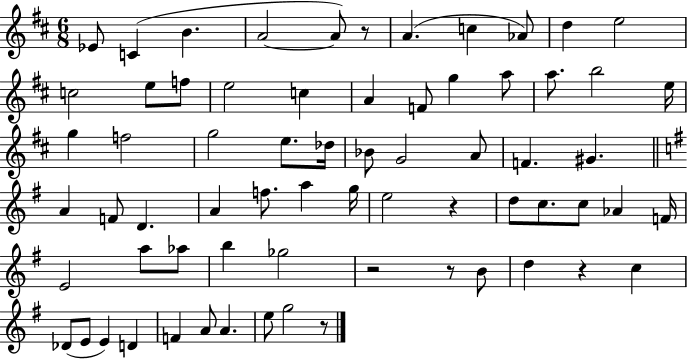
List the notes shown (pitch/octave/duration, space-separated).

Eb4/e C4/q B4/q. A4/h A4/e R/e A4/q. C5/q Ab4/e D5/q E5/h C5/h E5/e F5/e E5/h C5/q A4/q F4/e G5/q A5/e A5/e. B5/h E5/s G5/q F5/h G5/h E5/e. Db5/s Bb4/e G4/h A4/e F4/q. G#4/q. A4/q F4/e D4/q. A4/q F5/e. A5/q G5/s E5/h R/q D5/e C5/e. C5/e Ab4/q F4/s E4/h A5/e Ab5/e B5/q Gb5/h R/h R/e B4/e D5/q R/q C5/q Db4/e E4/e E4/q D4/q F4/q A4/e A4/q. E5/e G5/h R/e